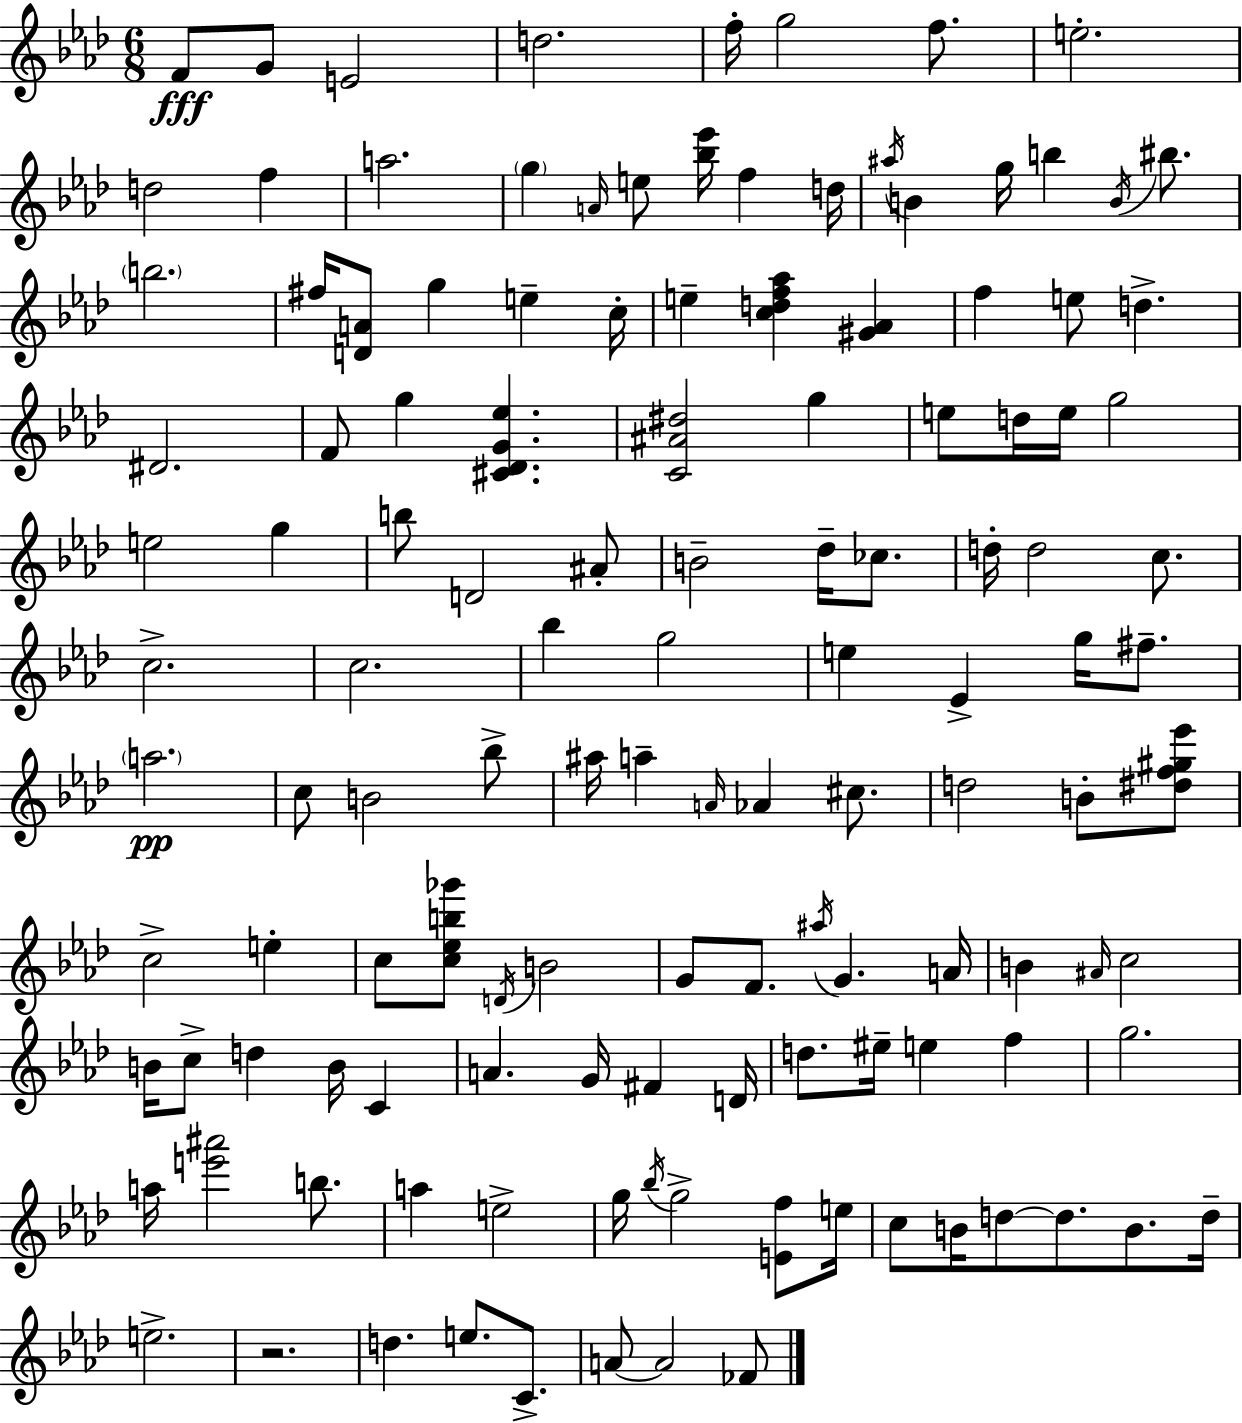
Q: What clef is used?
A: treble